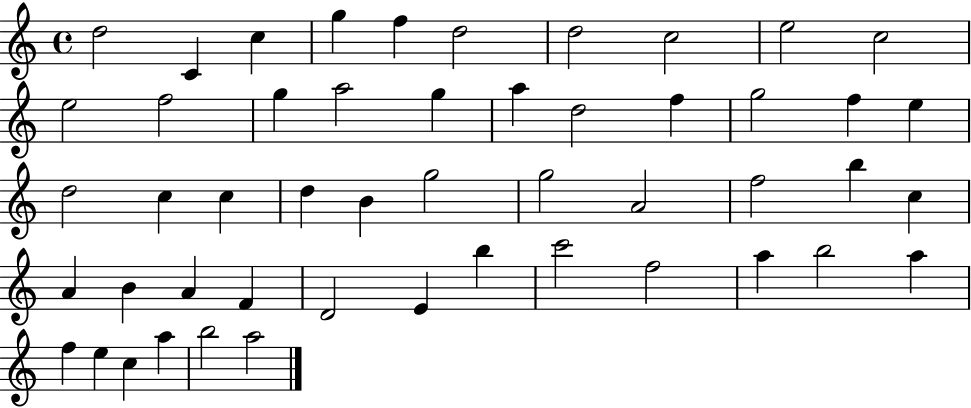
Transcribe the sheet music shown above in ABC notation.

X:1
T:
M:C
L:1/8
K:C
d4 C2 c2 | g2 f2 d4 | d4 c4 | e4 c4 |
e4 f4 | g2 a4 g2 | a2 d4 f2 | g4 f2 e2 |
d4 c2 c2 | d2 B2 g4 | g4 A4 | f4 b2 c2 |
A2 B2 A2 F2 | D4 E2 b2 | c'4 f4 | a2 b4 a2 |
f2 e2 c2 a2 | b4 a4 |]